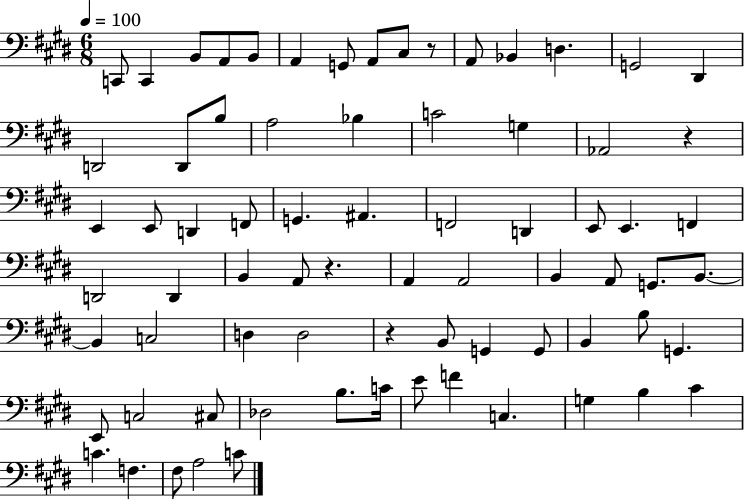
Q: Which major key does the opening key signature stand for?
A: E major